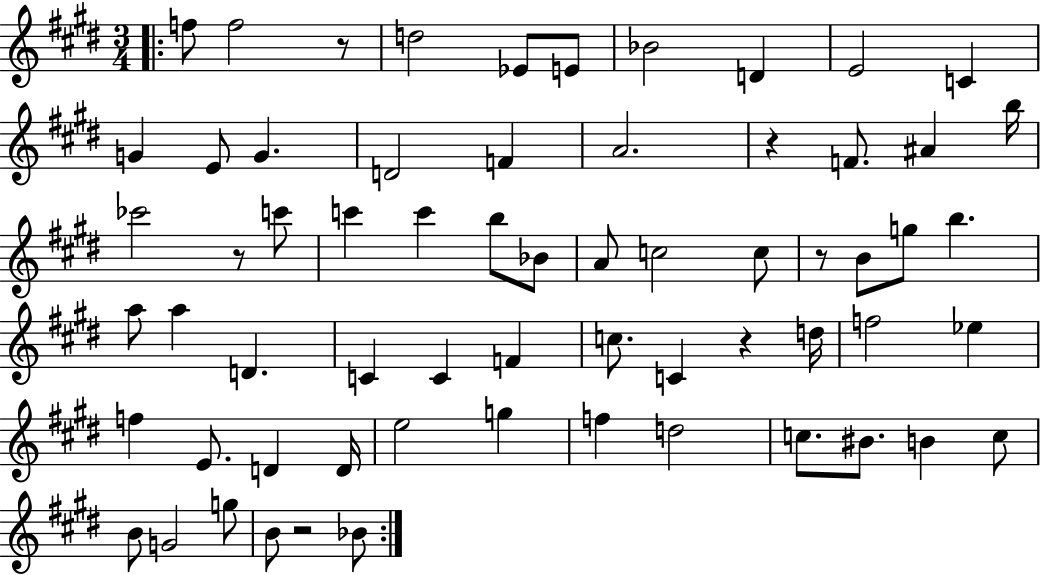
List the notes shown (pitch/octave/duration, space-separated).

F5/e F5/h R/e D5/h Eb4/e E4/e Bb4/h D4/q E4/h C4/q G4/q E4/e G4/q. D4/h F4/q A4/h. R/q F4/e. A#4/q B5/s Cb6/h R/e C6/e C6/q C6/q B5/e Bb4/e A4/e C5/h C5/e R/e B4/e G5/e B5/q. A5/e A5/q D4/q. C4/q C4/q F4/q C5/e. C4/q R/q D5/s F5/h Eb5/q F5/q E4/e. D4/q D4/s E5/h G5/q F5/q D5/h C5/e. B#4/e. B4/q C5/e B4/e G4/h G5/e B4/e R/h Bb4/e